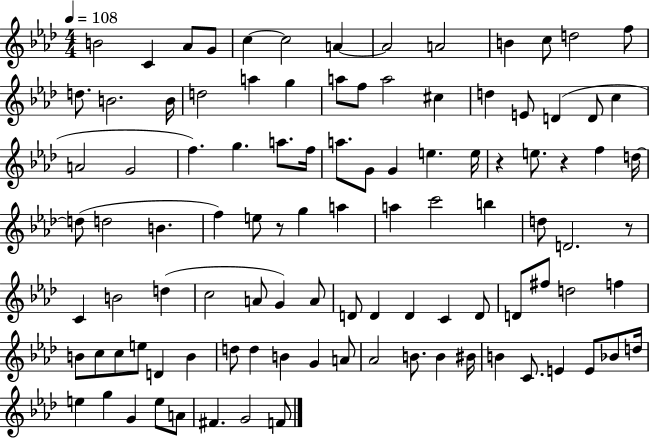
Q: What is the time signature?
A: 4/4